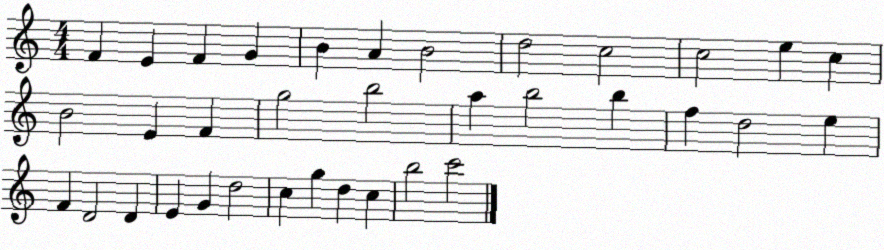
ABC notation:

X:1
T:
M:4/4
L:1/8
K:C
F2 E2 F2 G2 | B2 A2 B4 | d4 c4 | c4 e2 c2 |
B4 E2 F2 | g4 b4 | a2 b4 b2 | f2 d4 e2 |
F2 D4 D2 | E2 G2 d4 | c2 g2 d2 c2 | b4 c'4 |]